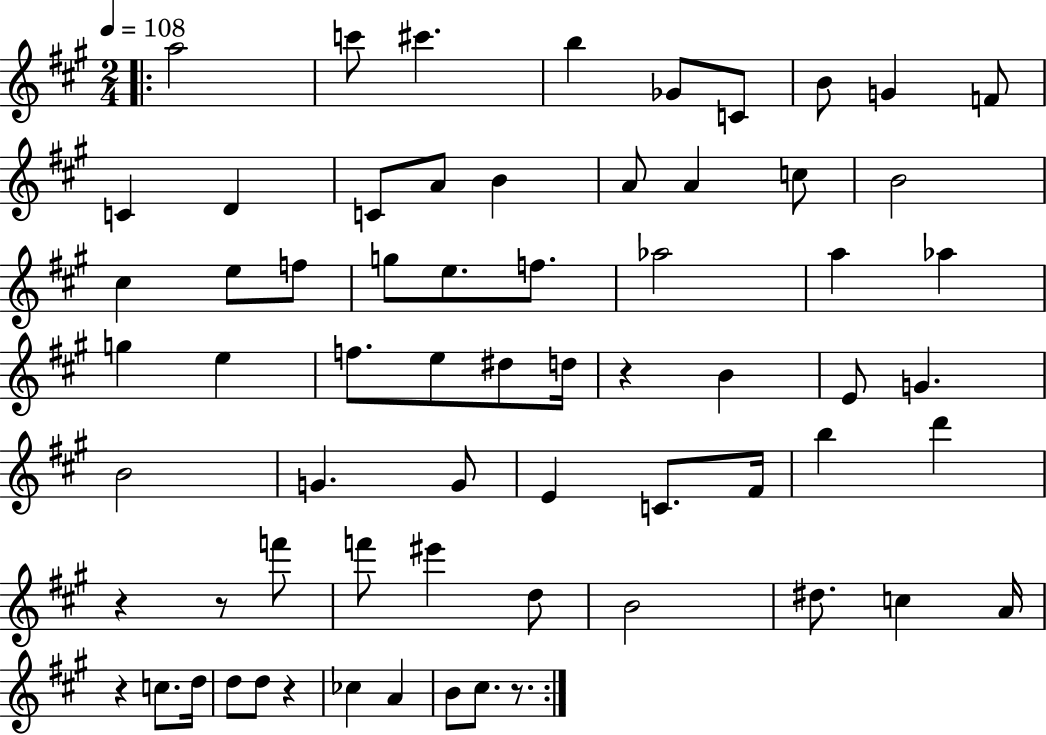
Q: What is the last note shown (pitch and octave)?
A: C#5